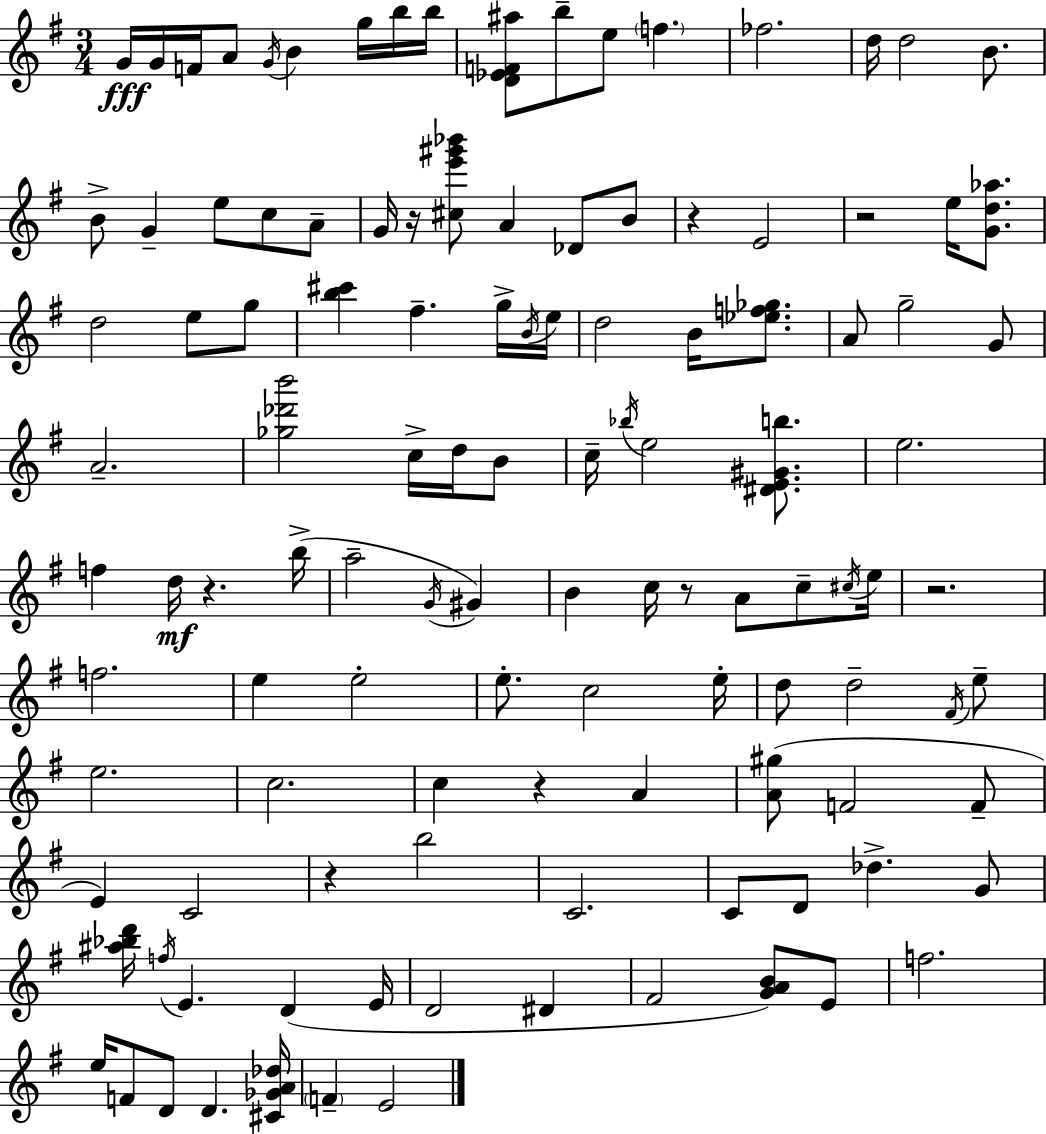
{
  \clef treble
  \numericTimeSignature
  \time 3/4
  \key g \major
  g'16\fff g'16 f'16 a'8 \acciaccatura { g'16 } b'4 g''16 b''16 b''16 | <d' ees' f' ais''>8 b''8-- e''8 \parenthesize f''4. | fes''2. | d''16 d''2 b'8. | \break b'8-> g'4-- e''8 c''8 a'8-- | g'16 r16 <cis'' e''' gis''' bes'''>8 a'4 des'8 b'8 | r4 e'2 | r2 e''16 <g' d'' aes''>8. | \break d''2 e''8 g''8 | <b'' cis'''>4 fis''4.-- g''16-> \acciaccatura { b'16 } e''16 | d''2 b'16 <ees'' f'' ges''>8. | a'8 g''2-- g'8 | \break a'2.-- | <ges'' des''' b'''>2 c''16-> d''16 b'8 | c''16-- \acciaccatura { bes''16 } e''2 <dis' e' gis' b''>8. | e''2. | \break f''4 d''16\mf r4. b''16->( | a''2-- \acciaccatura { g'16 } gis'4) | b'4 c''16 r8 a'8 c''8-- \acciaccatura { cis''16 } e''16 | r2. | \break f''2. | e''4 e''2-. | e''8.-. c''2 e''16-. | d''8 d''2-- \acciaccatura { fis'16 } e''8-- | \break e''2. | c''2. | c''4 r4 a'4 | <a' gis''>8( f'2 f'8-- | \break e'4) c'2 | r4 b''2 | c'2. | c'8 d'8 des''4.-> g'8 | \break <ais'' bes'' d'''>16 \acciaccatura { f''16 } e'4. d'4( e'16 | d'2 dis'4 | fis'2 <g' a' b'>8) e'8 | f''2. | \break e''16 f'8 d'8 d'4. <cis' ges' a' des''>16 | \parenthesize f'4-- e'2 | \bar "|."
}